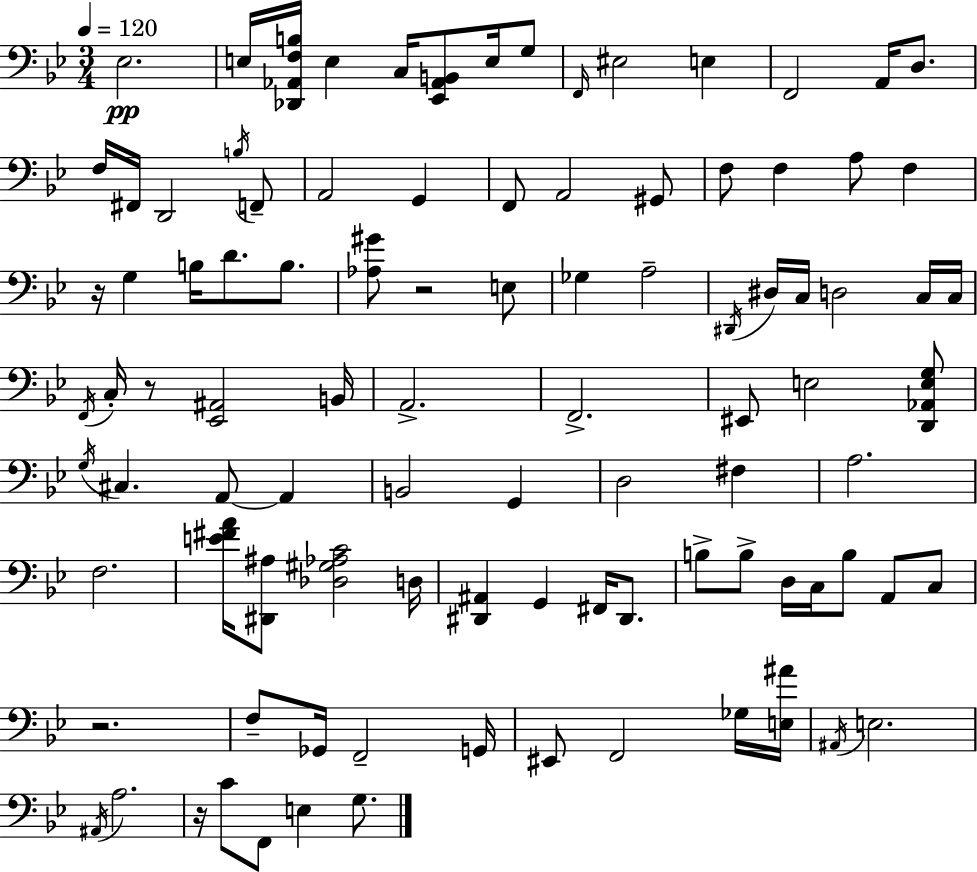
Eb3/h. E3/s [Db2,Ab2,F3,B3]/s E3/q C3/s [Eb2,Ab2,B2]/e E3/s G3/e {F2/s} E#3/h E3/q F2/h A2/s D3/e. F3/s F#2/s D2/h {B3/s} F2/e A2/h G2/q F2/e A2/h G#2/e F3/e F3/q A3/e F3/q R/s G3/q B3/s D4/e. B3/e. [Ab3,G#4]/e R/h E3/e Gb3/q A3/h {D#2/s} D#3/s C3/s D3/h C3/s C3/s {F2/s} C3/s R/e [Eb2,A#2]/h B2/s A2/h. F2/h. E#2/e E3/h [D2,Ab2,E3,G3]/e {G3/s} C#3/q. A2/e A2/q B2/h G2/q D3/h F#3/q A3/h. F3/h. [E4,F#4,A4]/s [D#2,A#3]/e [Db3,G#3,Ab3,C4]/h D3/s [D#2,A#2]/q G2/q F#2/s D#2/e. B3/e B3/e D3/s C3/s B3/e A2/e C3/e R/h. F3/e Gb2/s F2/h G2/s E#2/e F2/h Gb3/s [E3,A#4]/s {A#2/s} E3/h. {A#2/s} A3/h. R/s C4/e F2/e E3/q G3/e.